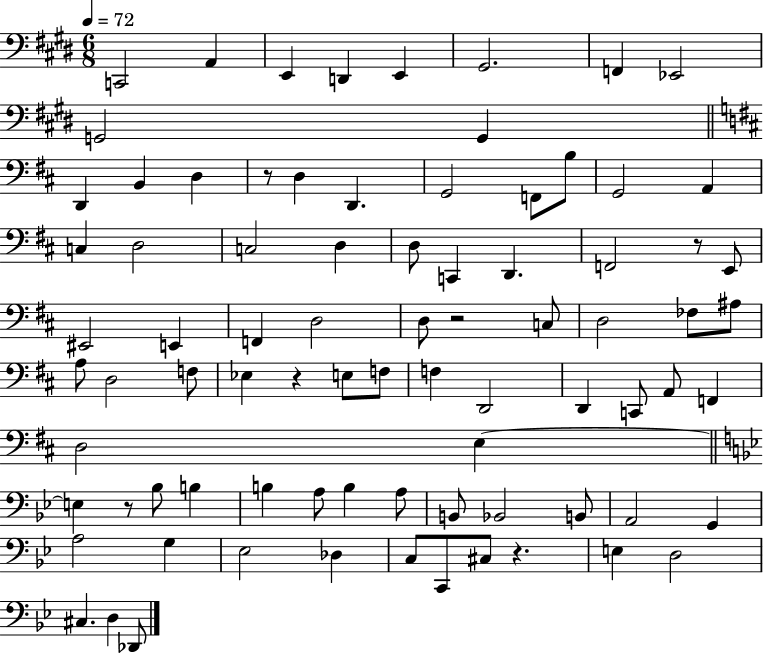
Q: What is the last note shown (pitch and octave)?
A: Db2